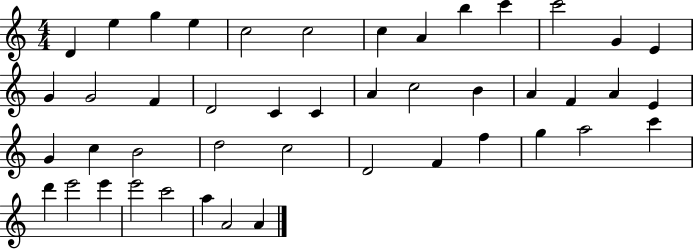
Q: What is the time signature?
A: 4/4